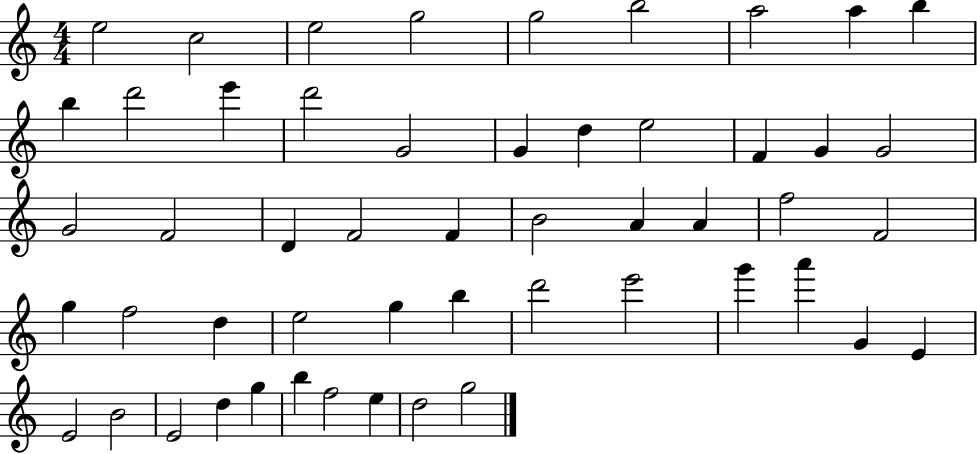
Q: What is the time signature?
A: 4/4